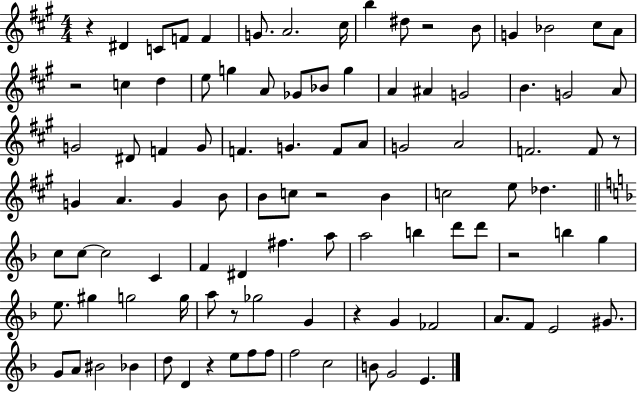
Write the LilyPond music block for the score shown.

{
  \clef treble
  \numericTimeSignature
  \time 4/4
  \key a \major
  r4 dis'4 c'8 f'8 f'4 | g'8. a'2. cis''16 | b''4 dis''8 r2 b'8 | g'4 bes'2 cis''8 a'8 | \break r2 c''4 d''4 | e''8 g''4 a'8 ges'8 bes'8 g''4 | a'4 ais'4 g'2 | b'4. g'2 a'8 | \break g'2 dis'8 f'4 g'8 | f'4. g'4. f'8 a'8 | g'2 a'2 | f'2. f'8 r8 | \break g'4 a'4. g'4 b'8 | b'8 c''8 r2 b'4 | c''2 e''8 des''4. | \bar "||" \break \key d \minor c''8 c''8~ c''2 c'4 | f'4 dis'4 fis''4. a''8 | a''2 b''4 d'''8 d'''8 | r2 b''4 g''4 | \break e''8. gis''4 g''2 g''16 | a''8 r8 ges''2 g'4 | r4 g'4 fes'2 | a'8. f'8 e'2 gis'8. | \break g'8 a'8 bis'2 bes'4 | d''8 d'4 r4 e''8 f''8 f''8 | f''2 c''2 | b'8 g'2 e'4. | \break \bar "|."
}